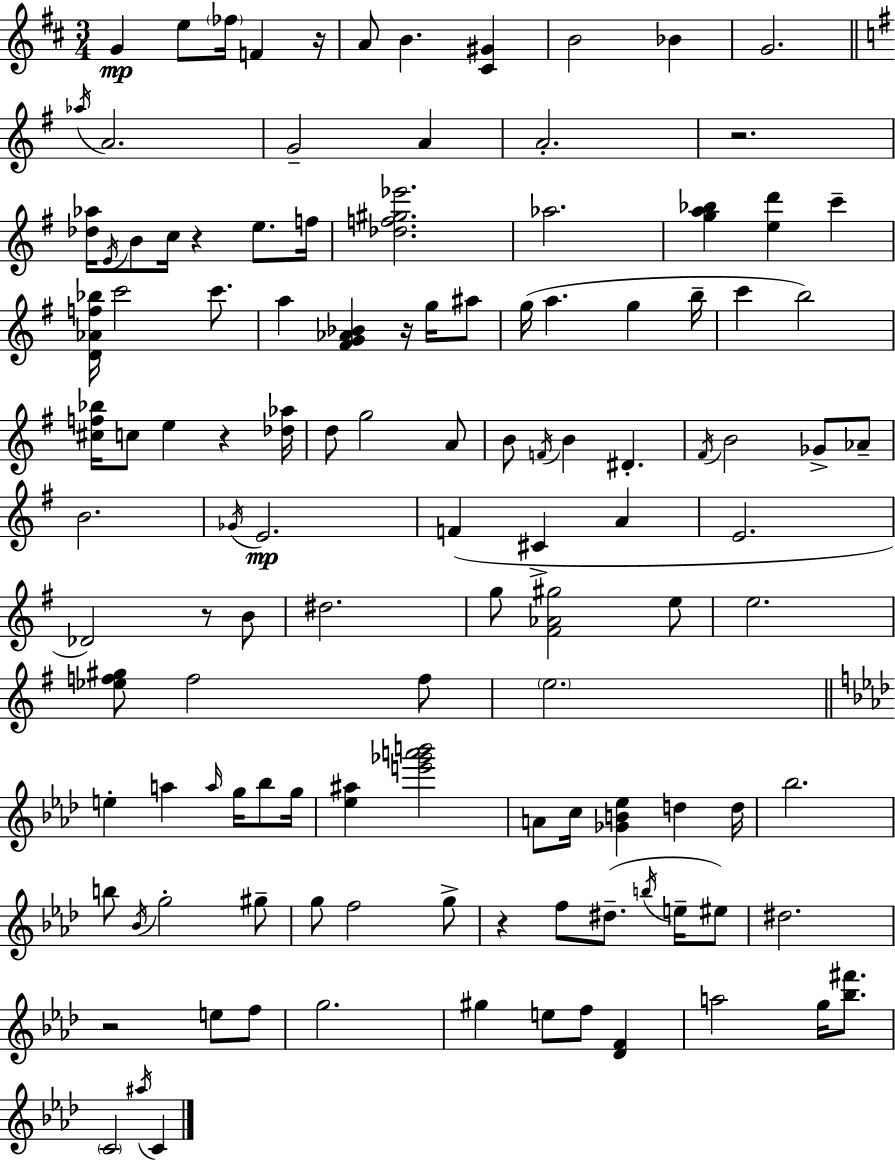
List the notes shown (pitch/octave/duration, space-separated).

G4/q E5/e Fb5/s F4/q R/s A4/e B4/q. [C#4,G#4]/q B4/h Bb4/q G4/h. {Ab5/s} A4/h. G4/h A4/q A4/h. R/h. [Db5,Ab5]/s {E4/s} B4/e C5/s R/q E5/e. F5/s [Db5,F5,G#5,Eb6]/h. Ab5/h. [G5,A5,Bb5]/q [E5,D6]/q C6/q [D4,Ab4,F5,Bb5]/s C6/h C6/e. A5/q [F#4,G4,Ab4,Bb4]/q R/s G5/s A#5/e G5/s A5/q. G5/q B5/s C6/q B5/h [C#5,F5,Bb5]/s C5/e E5/q R/q [Db5,Ab5]/s D5/e G5/h A4/e B4/e {F4/s} B4/q D#4/q. {F#4/s} B4/h Gb4/e Ab4/e B4/h. {Gb4/s} E4/h. F4/q C#4/q A4/q E4/h. Db4/h R/e B4/e D#5/h. G5/e [F#4,Ab4,G#5]/h E5/e E5/h. [Eb5,F5,G#5]/e F5/h F5/e E5/h. E5/q A5/q {A5/s} G5/s Bb5/e G5/s [Eb5,A#5]/q [E6,Gb6,A6,B6]/h A4/e C5/s [Gb4,B4,Eb5]/q D5/q D5/s Bb5/h. B5/e {Bb4/s} G5/h G#5/e G5/e F5/h G5/e R/q F5/e D#5/e. {B5/s} E5/s E#5/e D#5/h. R/h E5/e F5/e G5/h. G#5/q E5/e F5/e [Db4,F4]/q A5/h G5/s [Bb5,F#6]/e. C4/h {A#5/s} C4/q